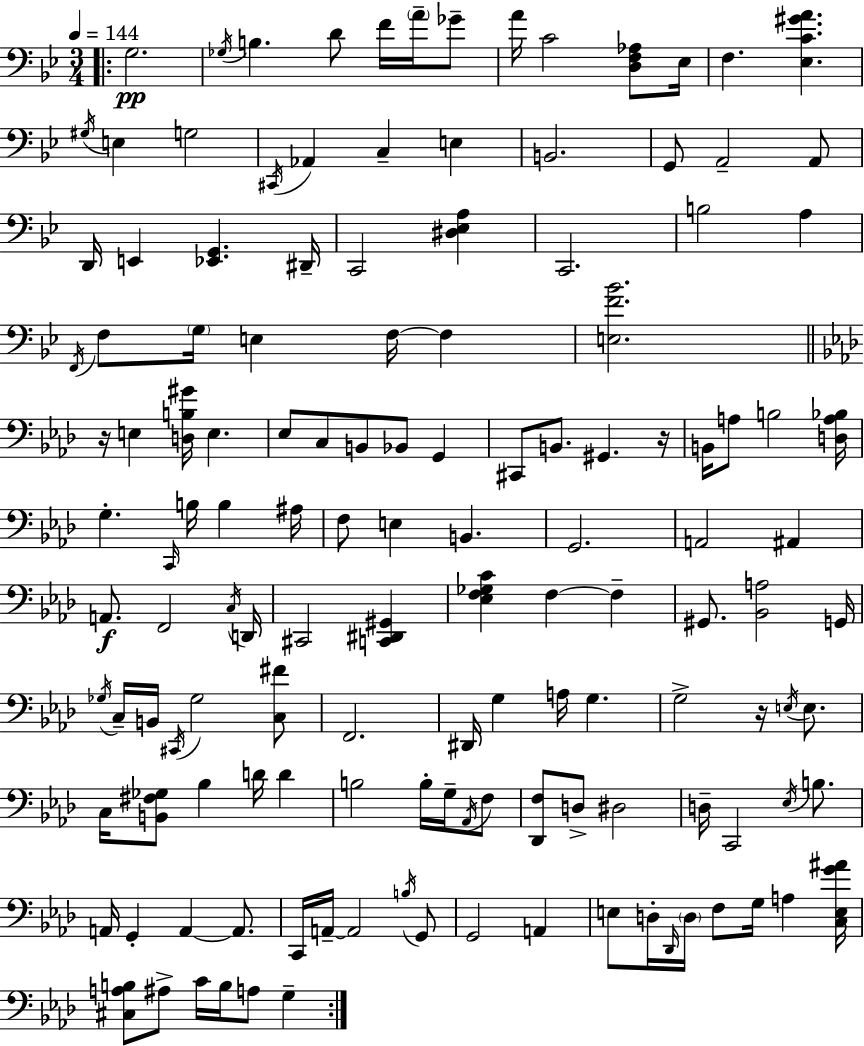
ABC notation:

X:1
T:
M:3/4
L:1/8
Q:1/4=144
K:Gm clef=bass
|: !pp!G,6 | {/_G,/2} =B,3 D F/2 !tenuto!A/2 !tenuto!_G | A/2 C4 [D,F,_A,] E,/2 | F,3 [E,C^GA]3 |
{/^G,/2} =E,2 =G,4 | {/^C,,/2} _A,,2 !tenuto!=C,2 =E,2 | =B,,6 | G,, !tenuto!A,,4 A,, |
D,,/2 =E,,2 [_E,,G,,]3 !tenuto!^D,,/2 | C,,4 [^D,E,A,]2 | C,,6 | =B,4 A,2 |
{/F,,/2} F, G,/2 =E,2 F,/2- F,2 | [=E,FB]6 ||
K:Ab clef=bass
z/2 =E,2 [=D,=B,^G]/2 =E,3 | E, C, =B,, _B,, G,,2 | ^C,, =B,,3/2 ^G,,3 z/2 | =B,,/2 =A, =B,4 [=D,=A,_B,]/2 |
.G,3 {C,,/2} =B,/2 =B,2 ^A,/2 | F, =E,2 =B,,3 | G,,6 | =A,,4 ^A,,2 |
!f!=A,,3/2 F,,4 {/C,/2} =D,,/2 | ^C,,4 [=C,,^D,,^G,,]2 | [E,F,_G,C]2 F,2- !tenuto!F,2 | ^G,,3/2 [B,,=A,]4 =G,,/2 |
{/_G,/2} !tenuto!C,/2 =B,,/2 {/^C,,/2} _G,4 [=C,^F] | F,,6 | ^D,,/2 G,2 =A,/2 G,3 | !accent!G,4 z/2 {/=E,/2} =E,3/2 |
C,/2 [=B,,^F,_G,] _B,2 =D/2 =D2 | =B,4 .=B,/2 !tenuto!G,/2 {/A,,/2} F, | [D,,F,] !accent!=D, ^D,4 | !tenuto!=D,/2 C,,4 {/E,/2} =B,3/2 |
=A,,/2 .G,,2 =A,,2- =A,,3/2 | C,,/2 !tenuto!=A,,/2- =A,,4 {/=B,/2} G,, | G,,4 =A,,2 | =E, .=D,/2 {_D,,/2} =D,/2 F, G,/2 =A,2 [C,=E,G^A]/2 |
[^C,=A,=B,] !accent!^A, =C/2 =B,/2 =A, !tenuto!G,2 :|